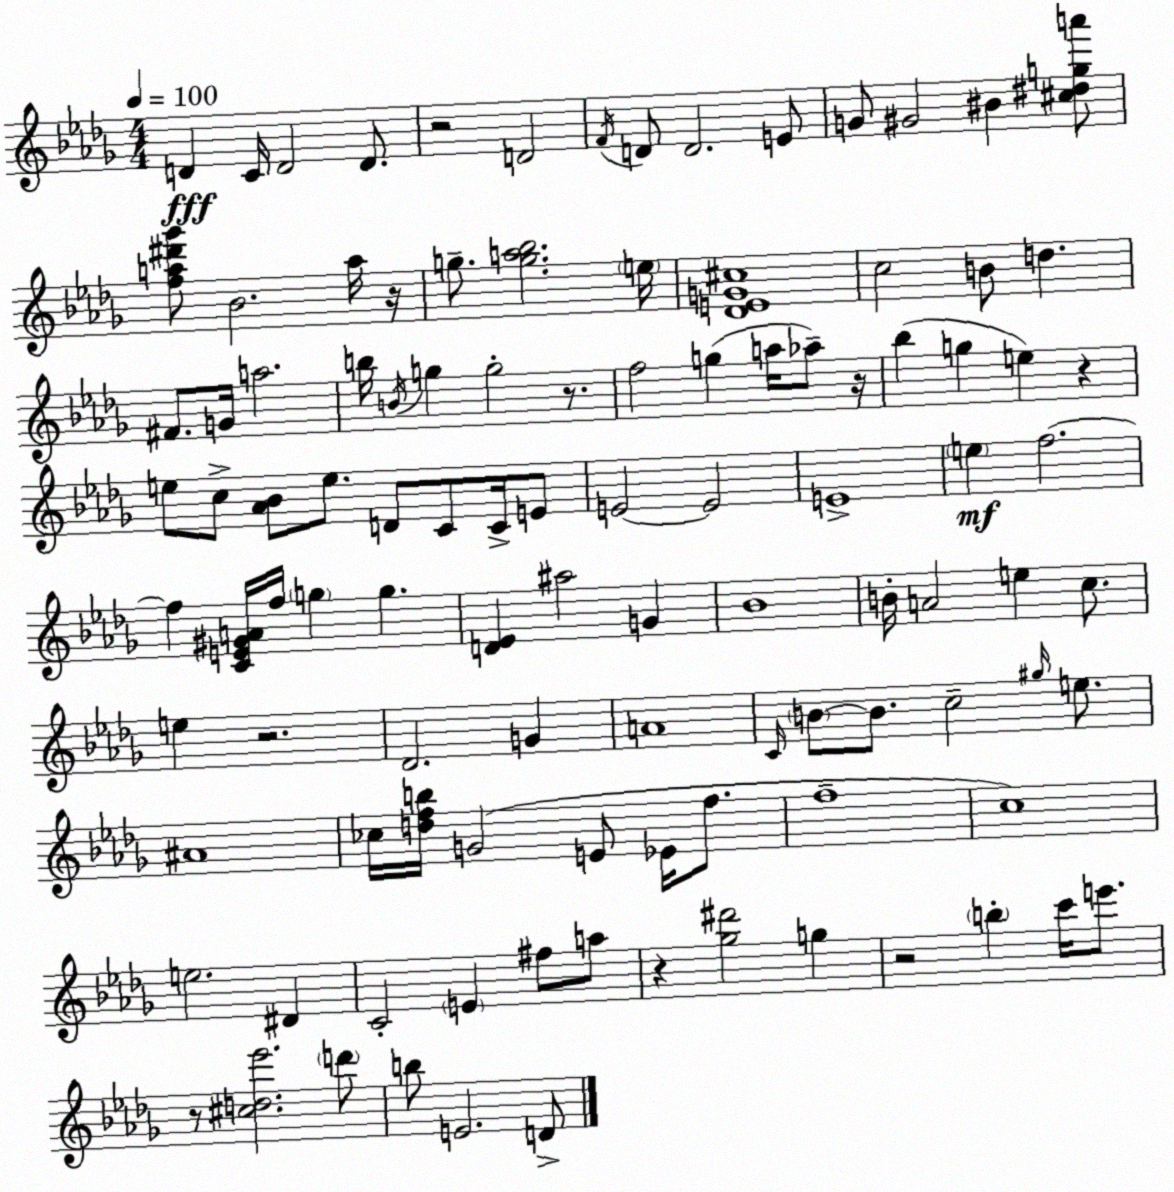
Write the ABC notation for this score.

X:1
T:
M:4/4
L:1/8
Q:1/4=100
K:Bbm
!fff!=D2 C/2 =D4 =D3/2 | z4 =D4 | {/F/2} =D =D6 =E | =G ^G4 ^B2 [^c^d=g=a'] |
[f=a^d'g'] B6 =a/2 z/2 | !tenuto!=g3/2 [=g=ab]6 =e/2 | [D=E=G^c]8 | c4 =B =d3 |
^F3/2 =G/2 =a6 | =b/2 {/=B/2} =g2 .=g4 z3/2 | f4 (=g2 =a/2 !tenuto!_a) z/2 | (b2 =g2 =e2) z2 |
=e !accent!c [AB] =e3/2 =D C !accent!C/2 =E | =E4- =E4 | !accent!=E8 | !mf!=e2 f6- |
f2 [C=E^G=A]/2 f/2 =g2 =g3 | [=DE]2 ^a4 =G2 | B8 | .=B/2 =A4 =e2 c3/2 |
=e2 z6 | D6 =G2 | =A8 | {C/2} =B- =B3/2 !tenuto!c4 {^g/2} =e3/2 |
^A8 | _c/2 [=df=b]/2 (=G4 =E _E/2 f3/2 | !tenuto!f8 | c8) |
=e6 ^D2 | .C4 =E2 ^f =a | z2 [g^d']4 =g2 | z4 .=b2 c'/2 =e'3/2 |
z [^c=de']6 =d' | =b =E6 !accent!=D |]